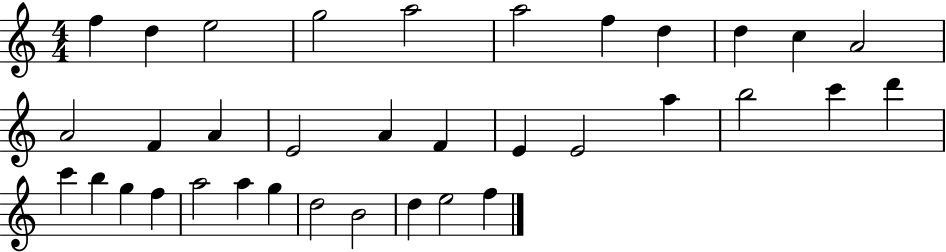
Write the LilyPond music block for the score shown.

{
  \clef treble
  \numericTimeSignature
  \time 4/4
  \key c \major
  f''4 d''4 e''2 | g''2 a''2 | a''2 f''4 d''4 | d''4 c''4 a'2 | \break a'2 f'4 a'4 | e'2 a'4 f'4 | e'4 e'2 a''4 | b''2 c'''4 d'''4 | \break c'''4 b''4 g''4 f''4 | a''2 a''4 g''4 | d''2 b'2 | d''4 e''2 f''4 | \break \bar "|."
}